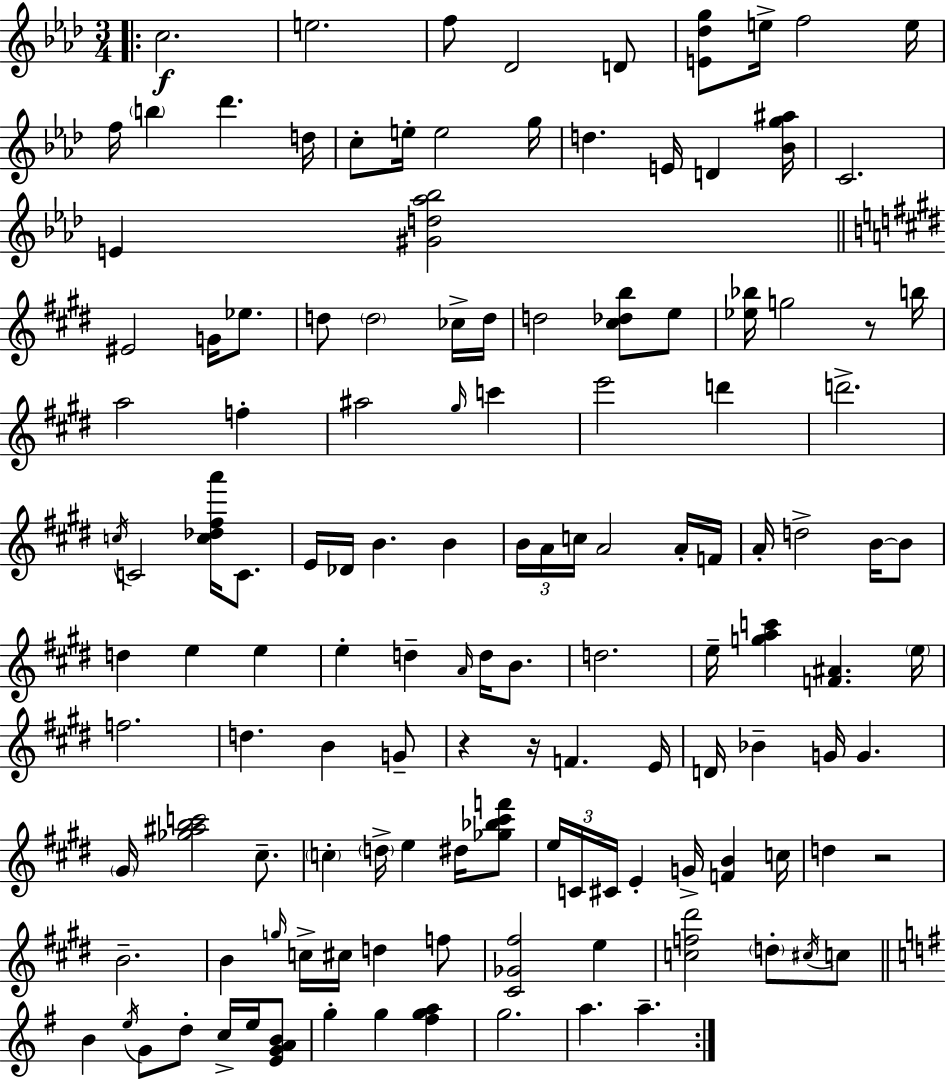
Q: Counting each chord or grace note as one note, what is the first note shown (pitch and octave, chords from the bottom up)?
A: C5